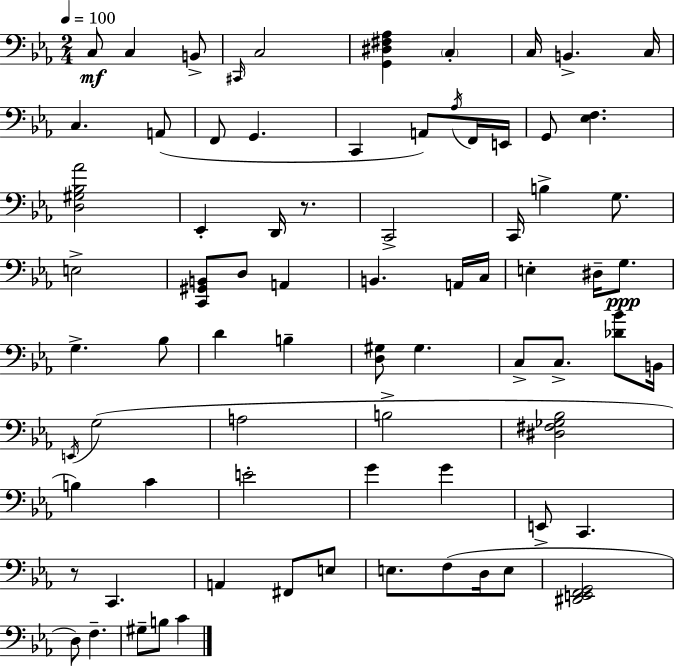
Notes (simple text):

C3/e C3/q B2/e {C#2/s} C3/h [G2,D#3,F#3,Ab3]/q C3/q C3/s B2/q. C3/s C3/q. A2/e F2/e G2/q. C2/q A2/e {Ab3/s} F2/s E2/s G2/e [Eb3,F3]/q. [D3,G#3,Bb3,Ab4]/h Eb2/q D2/s R/e. C2/h C2/s B3/q G3/e. E3/h [C2,G#2,B2]/e D3/e A2/q B2/q. A2/s C3/s E3/q D#3/s G3/e. G3/q. Bb3/e D4/q B3/q [D3,G#3]/e G#3/q. C3/e C3/e. [Db4,Bb4]/e B2/s {E2/s} G3/h A3/h B3/h [D#3,F#3,Gb3,Bb3]/h B3/q C4/q E4/h G4/q G4/q E2/e C2/q. R/e C2/q. A2/q F#2/e E3/e E3/e. F3/e D3/s E3/e [D#2,E2,F2,G2]/h D3/e F3/q. G#3/e B3/e C4/q